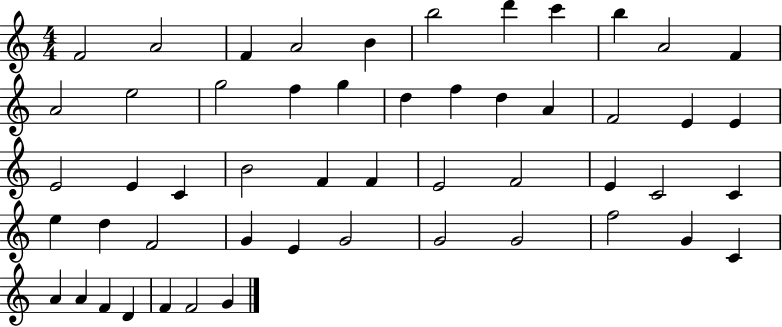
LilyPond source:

{
  \clef treble
  \numericTimeSignature
  \time 4/4
  \key c \major
  f'2 a'2 | f'4 a'2 b'4 | b''2 d'''4 c'''4 | b''4 a'2 f'4 | \break a'2 e''2 | g''2 f''4 g''4 | d''4 f''4 d''4 a'4 | f'2 e'4 e'4 | \break e'2 e'4 c'4 | b'2 f'4 f'4 | e'2 f'2 | e'4 c'2 c'4 | \break e''4 d''4 f'2 | g'4 e'4 g'2 | g'2 g'2 | f''2 g'4 c'4 | \break a'4 a'4 f'4 d'4 | f'4 f'2 g'4 | \bar "|."
}